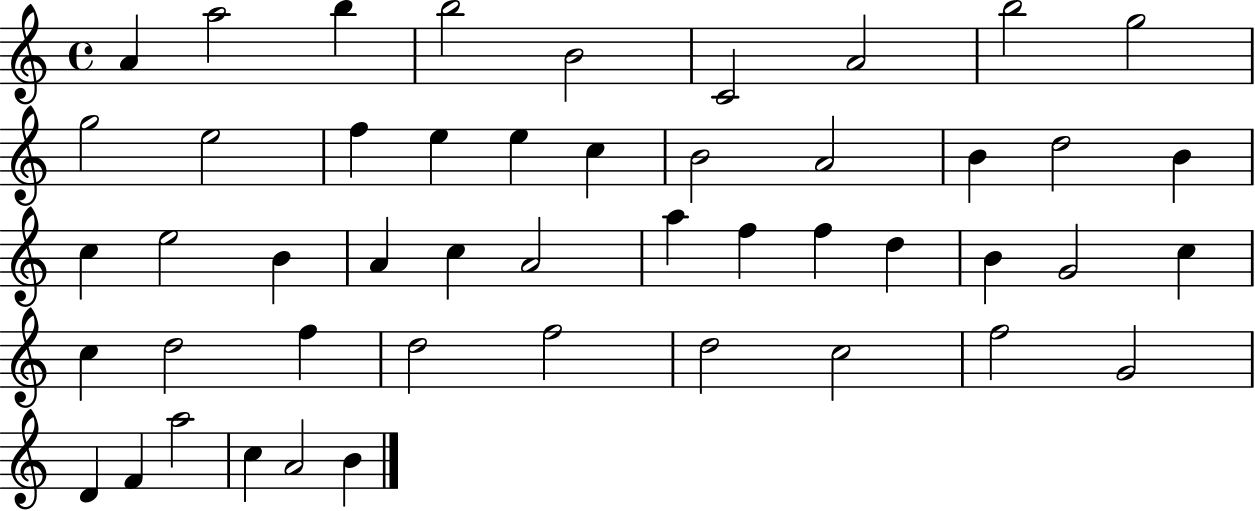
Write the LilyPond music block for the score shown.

{
  \clef treble
  \time 4/4
  \defaultTimeSignature
  \key c \major
  a'4 a''2 b''4 | b''2 b'2 | c'2 a'2 | b''2 g''2 | \break g''2 e''2 | f''4 e''4 e''4 c''4 | b'2 a'2 | b'4 d''2 b'4 | \break c''4 e''2 b'4 | a'4 c''4 a'2 | a''4 f''4 f''4 d''4 | b'4 g'2 c''4 | \break c''4 d''2 f''4 | d''2 f''2 | d''2 c''2 | f''2 g'2 | \break d'4 f'4 a''2 | c''4 a'2 b'4 | \bar "|."
}